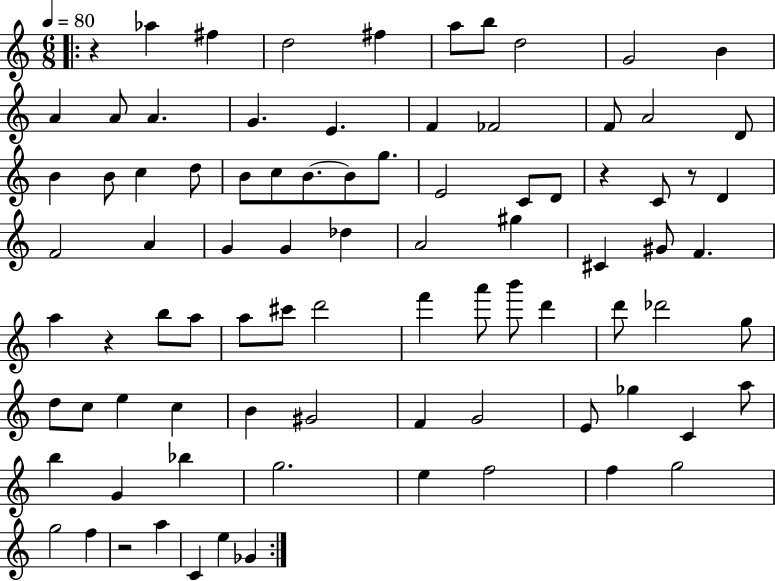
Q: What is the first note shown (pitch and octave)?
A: Ab5